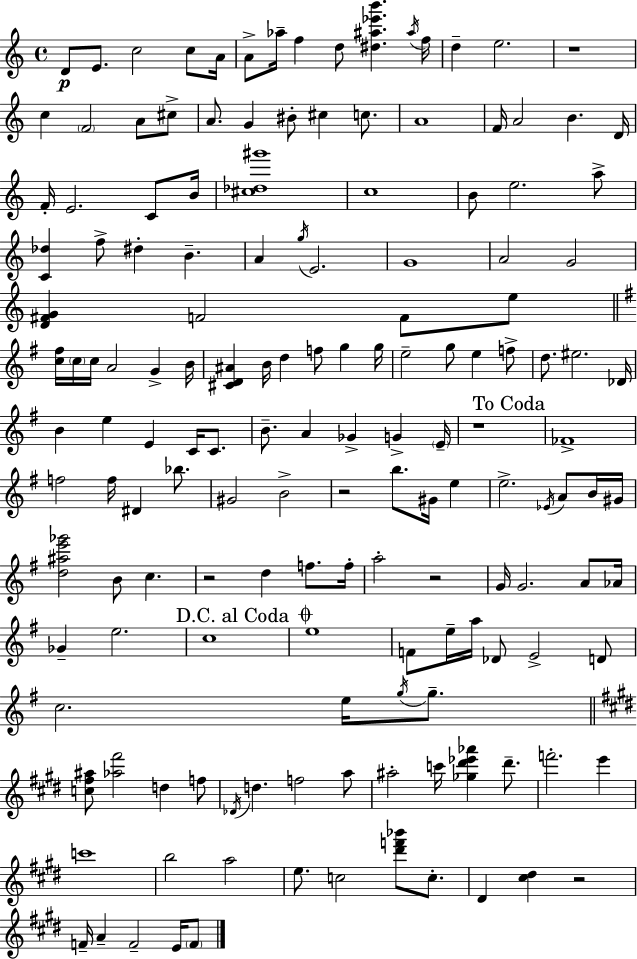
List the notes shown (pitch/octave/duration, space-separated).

D4/e E4/e. C5/h C5/e A4/s A4/e Ab5/s F5/q D5/e [D#5,A#5,Eb6,B6]/q. {A#5/s} F5/s D5/q E5/h. R/w C5/q F4/h A4/e C#5/e A4/e. G4/q B#4/e C#5/q C5/e. A4/w F4/s A4/h B4/q. D4/s F4/s E4/h. C4/e B4/s [C#5,Db5,G#6]/w C5/w B4/e E5/h. A5/e [C4,Db5]/q F5/e D#5/q B4/q. A4/q {G5/s} E4/h. G4/w A4/h G4/h [D4,F#4,G4]/q F4/h F4/e E5/e [C5,F#5]/s C5/s C5/s A4/h G4/q B4/s [C#4,D4,A#4]/q B4/s D5/q F5/e G5/q G5/s E5/h G5/e E5/q F5/e D5/e. E#5/h. Db4/s B4/q E5/q E4/q C4/s C4/e. B4/e. A4/q Gb4/q G4/q E4/s R/w Fb4/w F5/h F5/s D#4/q Bb5/e. G#4/h B4/h R/h B5/e. G#4/s E5/q E5/h. {Eb4/s} A4/e B4/s G#4/s [D5,A#5,E6,Gb6]/h B4/e C5/q. R/h D5/q F5/e. F5/s A5/h R/h G4/s G4/h. A4/e Ab4/s Gb4/q E5/h. C5/w E5/w F4/e E5/s A5/s Db4/e E4/h D4/e C5/h. E5/s {G5/s} G5/e. [C5,F#5,A#5]/e [Ab5,F#6]/h D5/q F5/e {Db4/s} D5/q. F5/h A5/e A#5/h C6/s [Gb5,D#6,Eb6,Ab6]/q D#6/e. F6/h. E6/q C6/w B5/h A5/h E5/e. C5/h [D#6,F6,Bb6]/e C5/e. D#4/q [C#5,D#5]/q R/h F4/s A4/q F4/h E4/s F4/e